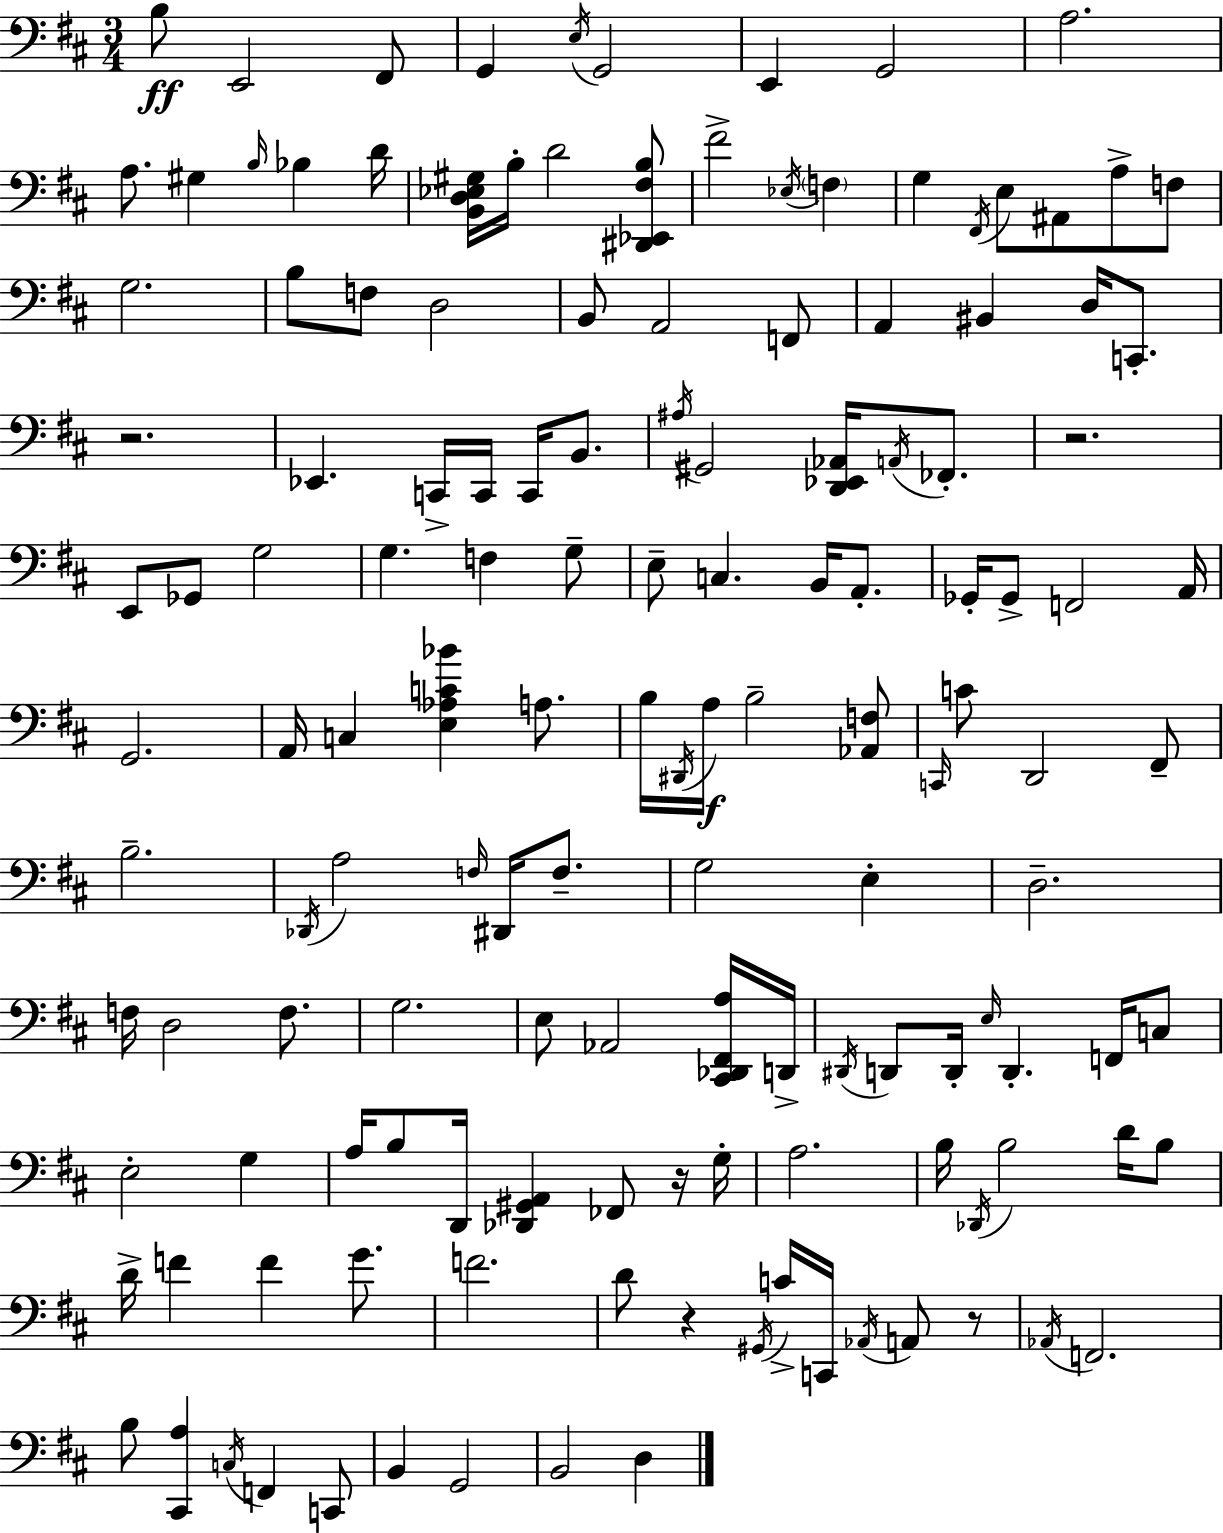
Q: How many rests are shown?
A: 5